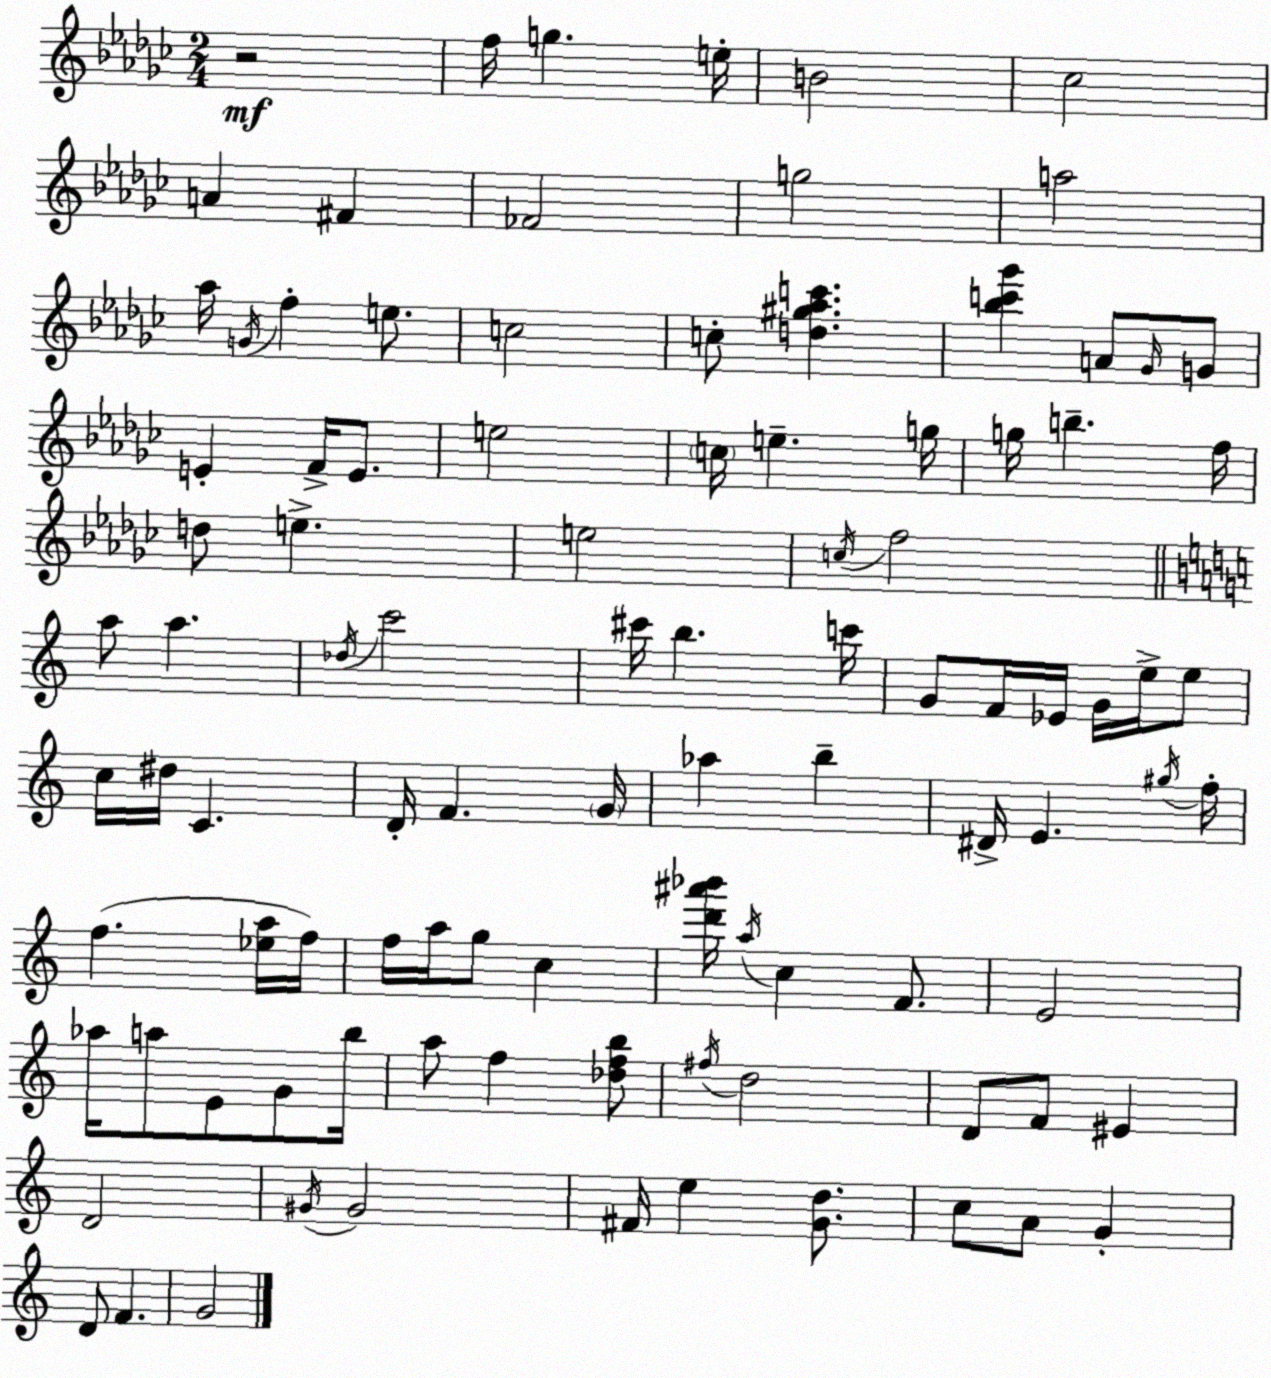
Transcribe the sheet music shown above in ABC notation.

X:1
T:
M:2/4
L:1/8
K:Ebm
!mf!z4 | f/2 =g3 .=e/2 | =B4 | c4 |
=A2 ^F2 | _F4 | =g4 | =a4 |
a/2 {/=G/2} .f2 =e3/2 | =c4 | .=c [=d^ga=c']3 | [b=c'g']2 =A {G/2} =G |
.=E2 !accent!F/2 =E3/2 | =e4 | =c/2 !tenuto!=e3 =g/2 | =g/2 !tenuto!=b3 f/2 |
=d !accent!=e3 | =e4 | {/=c/2} f4 ||
K:Am
a a3 | {/_d/2} c'4 | ^c'/2 b3 =c'/2 | G F/2 _E/2 G/2 !accent!=e/2 =e |
c/2 ^d/2 C3 | .D/2 F3 G/2 | _a2 !tenuto!b2 | !accent!^D/2 E3 {/^g/2} .f/2 |
(f3 [_ea]/2 f/2) | f/2 a/2 g c2 | [d'^a'_b']/2 {/=a/2} c2 F3/2 | E4 |
_a/2 =a E G b/2 | a f2 [_dfb] | {/^f/2} d4 | D F ^E2 |
D4 | {/^G/2} ^G4 | ^F/2 e2 [Gd]3/2 | c A .G2 |
D F3 | G4 |]